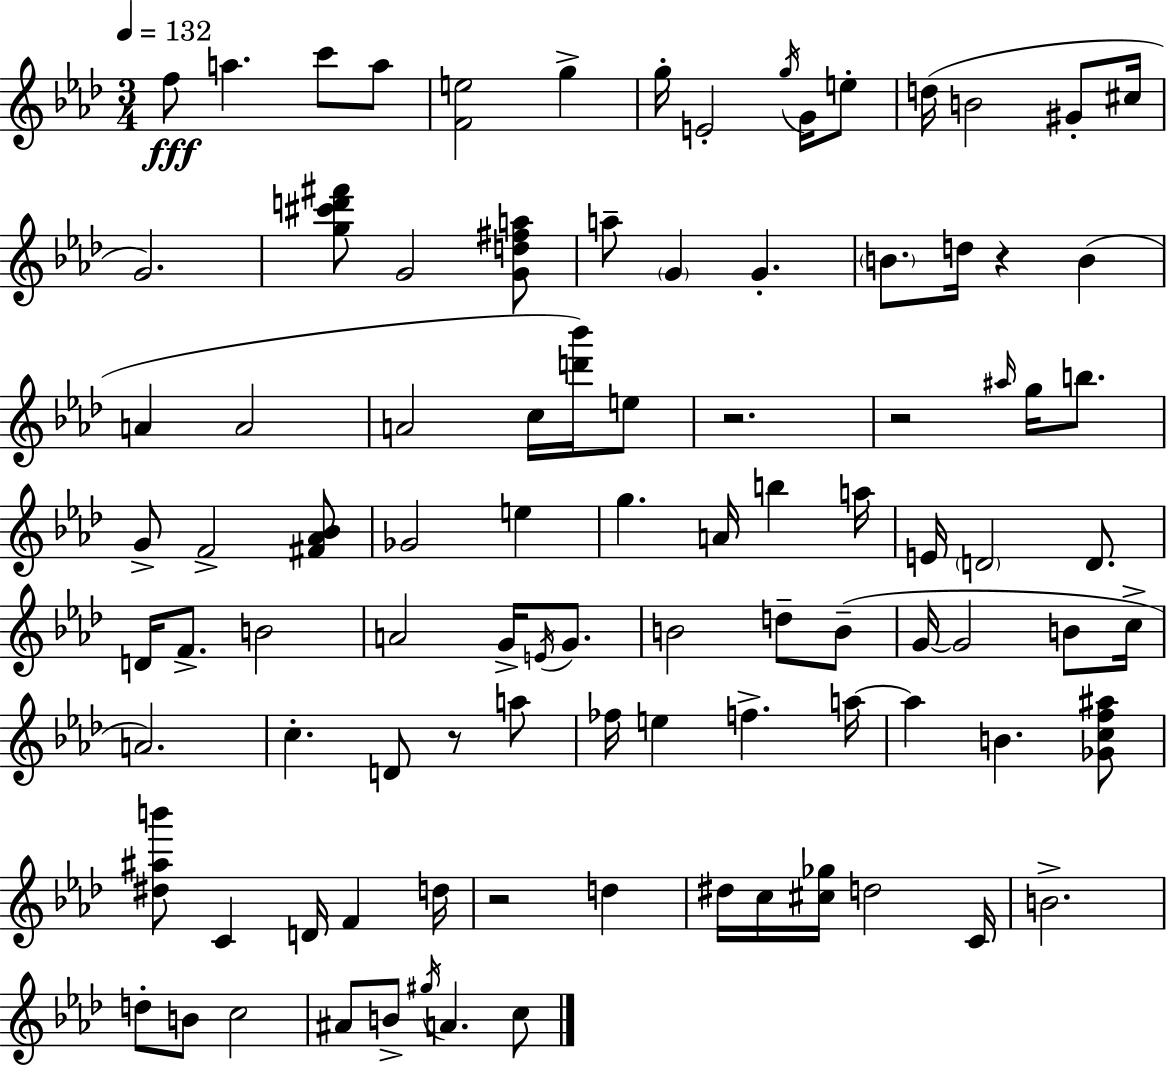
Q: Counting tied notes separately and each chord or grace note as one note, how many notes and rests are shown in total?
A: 96